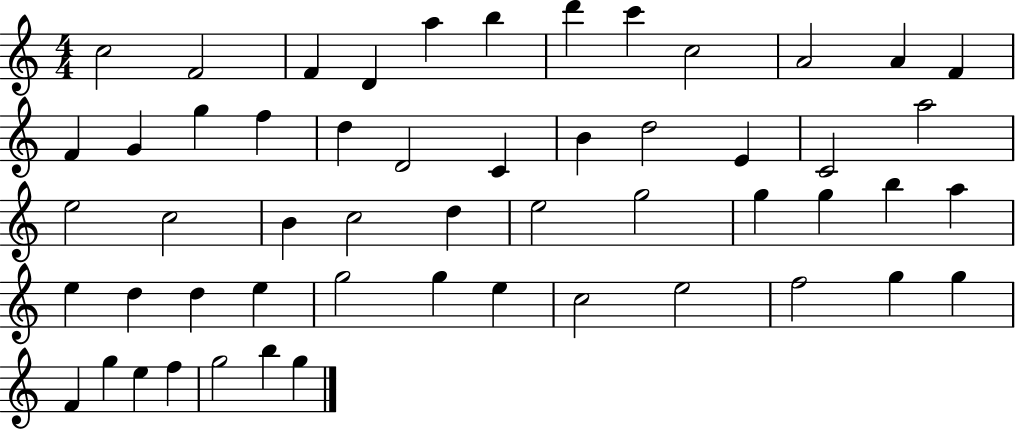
{
  \clef treble
  \numericTimeSignature
  \time 4/4
  \key c \major
  c''2 f'2 | f'4 d'4 a''4 b''4 | d'''4 c'''4 c''2 | a'2 a'4 f'4 | \break f'4 g'4 g''4 f''4 | d''4 d'2 c'4 | b'4 d''2 e'4 | c'2 a''2 | \break e''2 c''2 | b'4 c''2 d''4 | e''2 g''2 | g''4 g''4 b''4 a''4 | \break e''4 d''4 d''4 e''4 | g''2 g''4 e''4 | c''2 e''2 | f''2 g''4 g''4 | \break f'4 g''4 e''4 f''4 | g''2 b''4 g''4 | \bar "|."
}